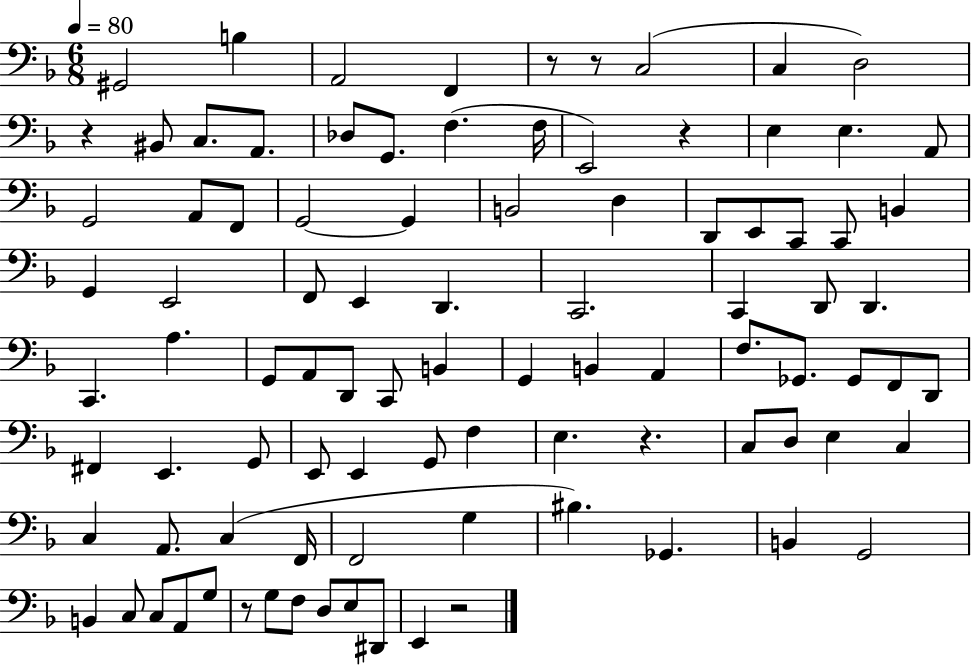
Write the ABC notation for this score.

X:1
T:
M:6/8
L:1/8
Q:1/4=80
K:F clef=bass
^G,,4 =B,2 | A,,4 F,,2 | z z (C,4 | C,2 D,4) |
z2 ^B,, C,3/2 A,,3/2 | _D, G,,3/2 (F,3 F,/2 | E,,4) z2 | E,2 E,3 A,, |
G,,4 A,, F,, | G,,4- G,,2 | =B,,4 D,2 | D,, E,, C,, C,, =B,,2 |
G,,2 E,,4 | F,, E,,2 D,,3 | C,,6 | C,,2 D,, D,,3 |
C,,3 A,3 | G,, A,, D,, C,, =B,,2 | G,,2 =B,,2 A,,2 | F,3/2 _G,,3/2 _G,, F,, D,, |
^F,,2 E,,3 G,, | E,, E,,2 G,, F,2 | E,3 z3 | C, D, E,2 C,2 |
C,2 A,,3/2 (C,2 F,,/2 | F,,4 G,2 | ^B,3) _G,,3 | =B,,2 G,,4 |
=B,,2 C, C, A,, G, | z G, F, D, E, ^D,, | E,,2 z4 |]